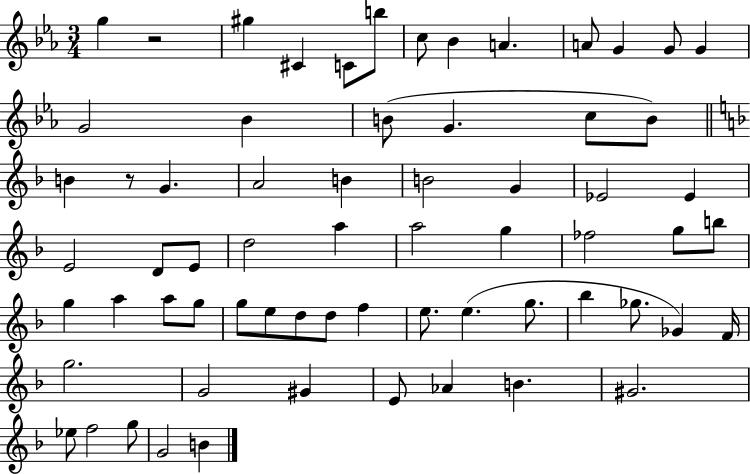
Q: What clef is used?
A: treble